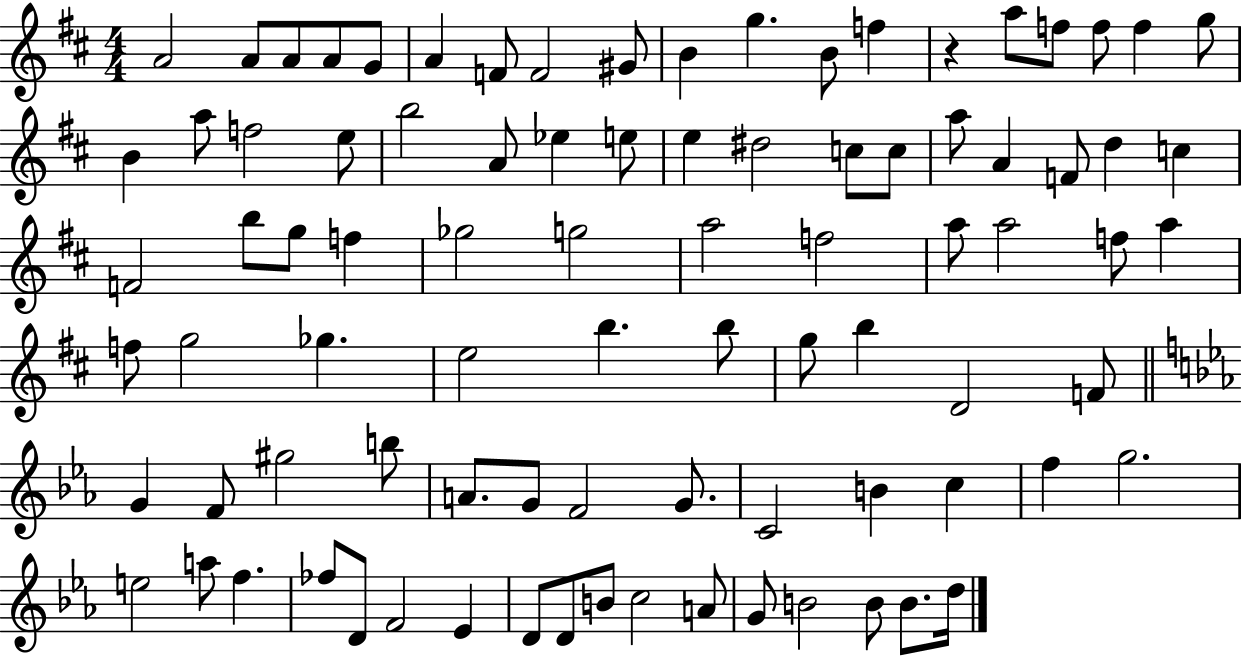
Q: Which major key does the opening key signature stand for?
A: D major